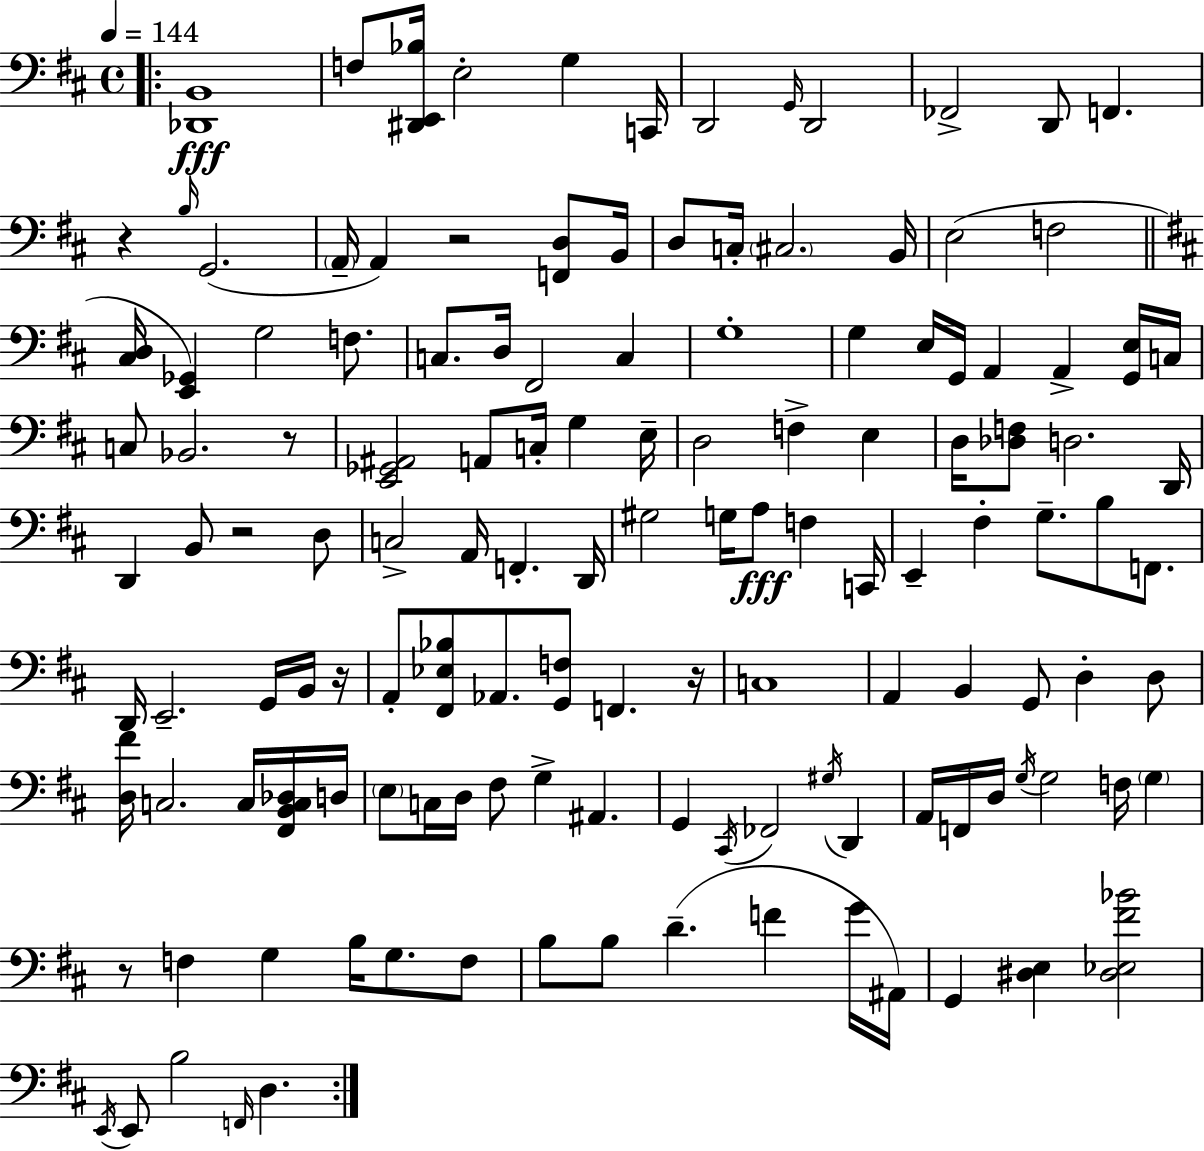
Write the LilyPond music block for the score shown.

{
  \clef bass
  \time 4/4
  \defaultTimeSignature
  \key d \major
  \tempo 4 = 144
  \repeat volta 2 { \bar ".|:" <des, b,>1\fff | f8 <dis, e, bes>16 e2-. g4 c,16 | d,2 \grace { g,16 } d,2 | fes,2-> d,8 f,4. | \break r4 \grace { b16 }( g,2. | \parenthesize a,16-- a,4) r2 <f, d>8 b,16 | d8 c16-. \parenthesize cis2. b,16 | e2( f2 | \break \bar "||" \break \key b \minor <cis d>16 <e, ges,>4) g2 f8. | c8. d16 fis,2 c4 | g1-. | g4 e16 g,16 a,4 a,4-> <g, e>16 c16 | \break c8 bes,2. r8 | <e, ges, ais,>2 a,8 c16-. g4 e16-- | d2 f4-> e4 | d16 <des f>8 d2. d,16 | \break d,4 b,8 r2 d8 | c2-> a,16 f,4.-. d,16 | gis2 g16 a8\fff f4 c,16 | e,4-- fis4-. g8.-- b8 f,8. | \break d,16 e,2.-- g,16 b,16 r16 | a,8-. <fis, ees bes>8 aes,8. <g, f>8 f,4. r16 | c1 | a,4 b,4 g,8 d4-. d8 | \break <d fis'>16 c2. c16 <fis, b, c des>16 d16 | \parenthesize e8 c16 d16 fis8 g4-> ais,4. | g,4 \acciaccatura { cis,16 } fes,2 \acciaccatura { gis16 } d,4 | a,16 f,16 d16 \acciaccatura { g16 } g2 f16 \parenthesize g4 | \break r8 f4 g4 b16 g8. f8 | b8 b8 d'4.--( f'4 g'16 ais,16) | g,4 <dis e>4 <dis ees fis' bes'>2 | \acciaccatura { e,16 } e,8 b2 \grace { f,16 } d4. | \break }
}